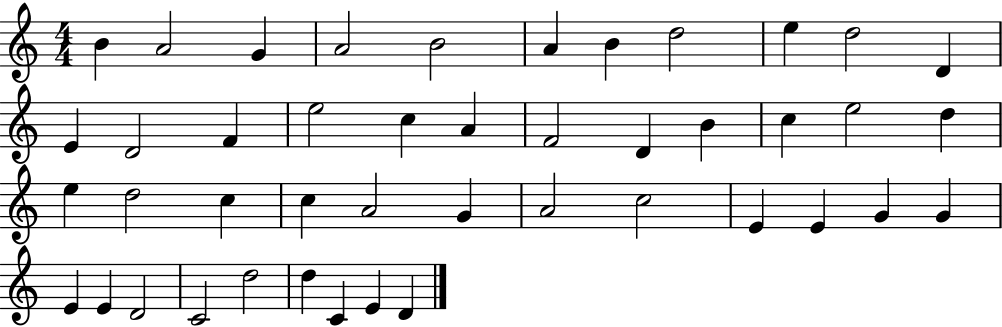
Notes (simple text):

B4/q A4/h G4/q A4/h B4/h A4/q B4/q D5/h E5/q D5/h D4/q E4/q D4/h F4/q E5/h C5/q A4/q F4/h D4/q B4/q C5/q E5/h D5/q E5/q D5/h C5/q C5/q A4/h G4/q A4/h C5/h E4/q E4/q G4/q G4/q E4/q E4/q D4/h C4/h D5/h D5/q C4/q E4/q D4/q